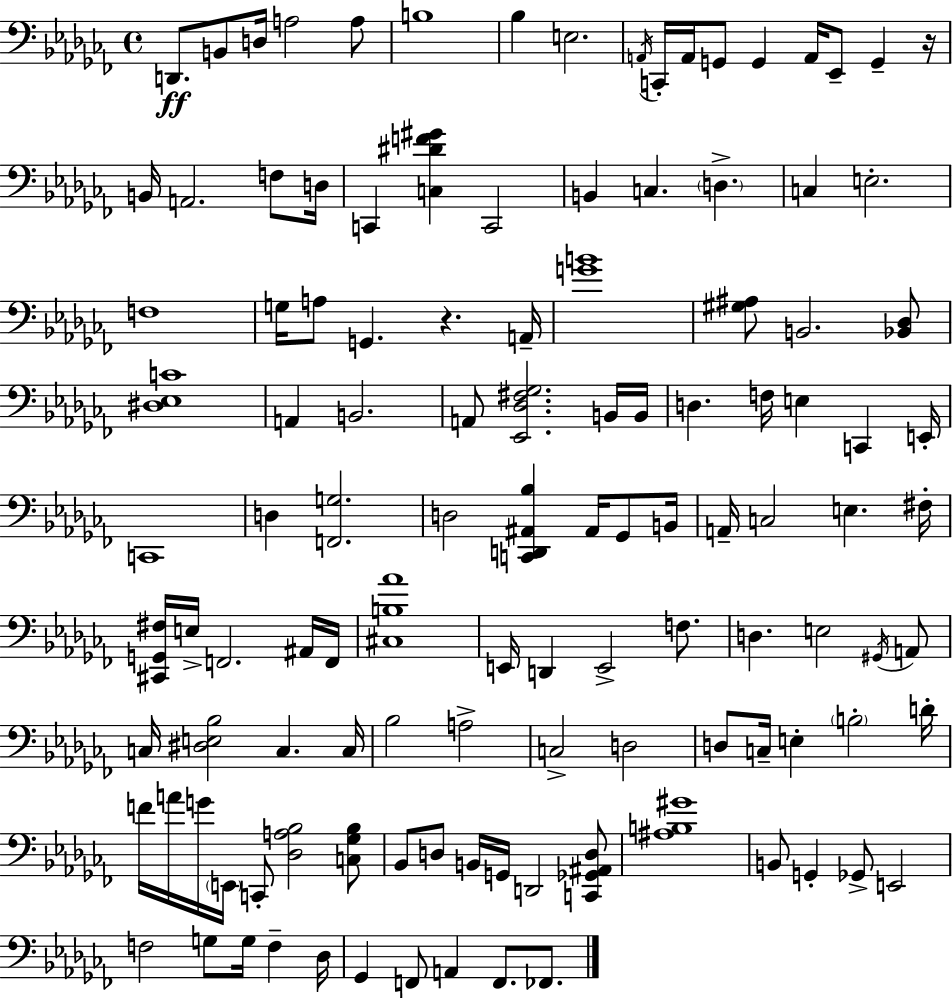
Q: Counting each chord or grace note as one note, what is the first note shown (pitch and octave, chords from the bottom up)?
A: D2